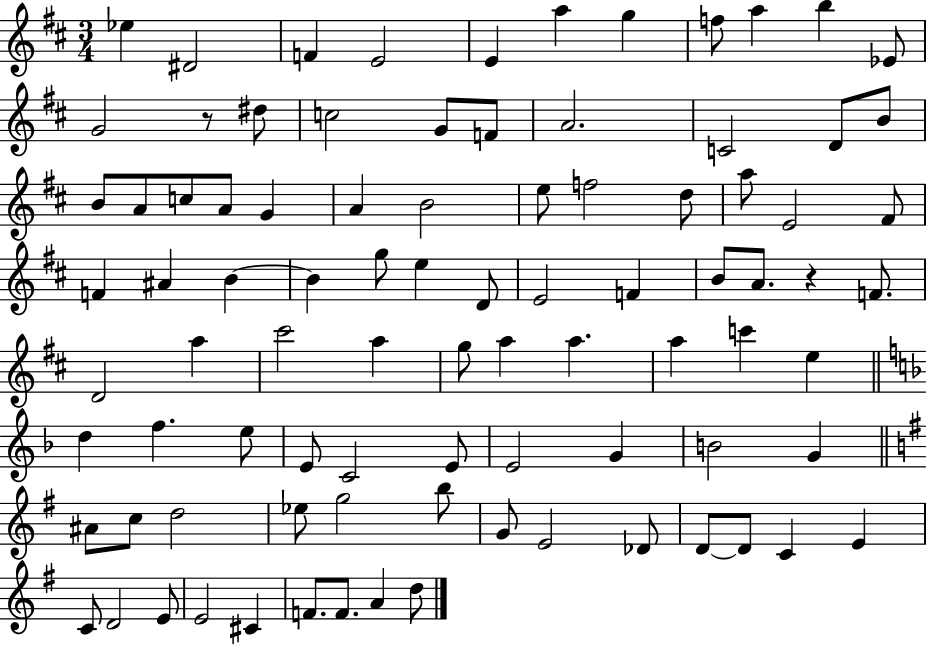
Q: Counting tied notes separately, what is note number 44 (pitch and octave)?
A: A4